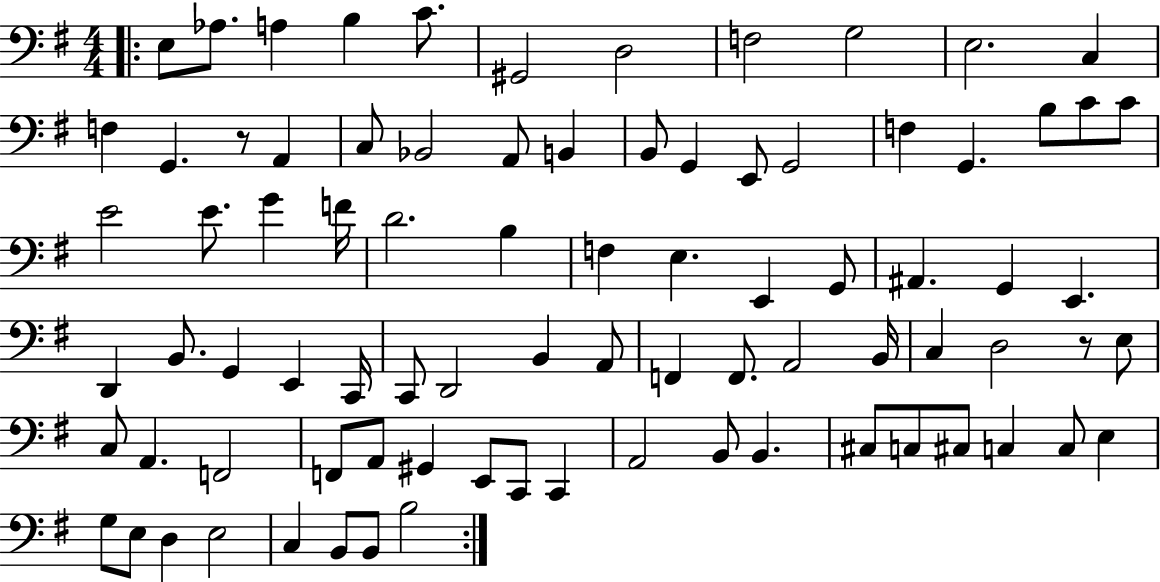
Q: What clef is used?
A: bass